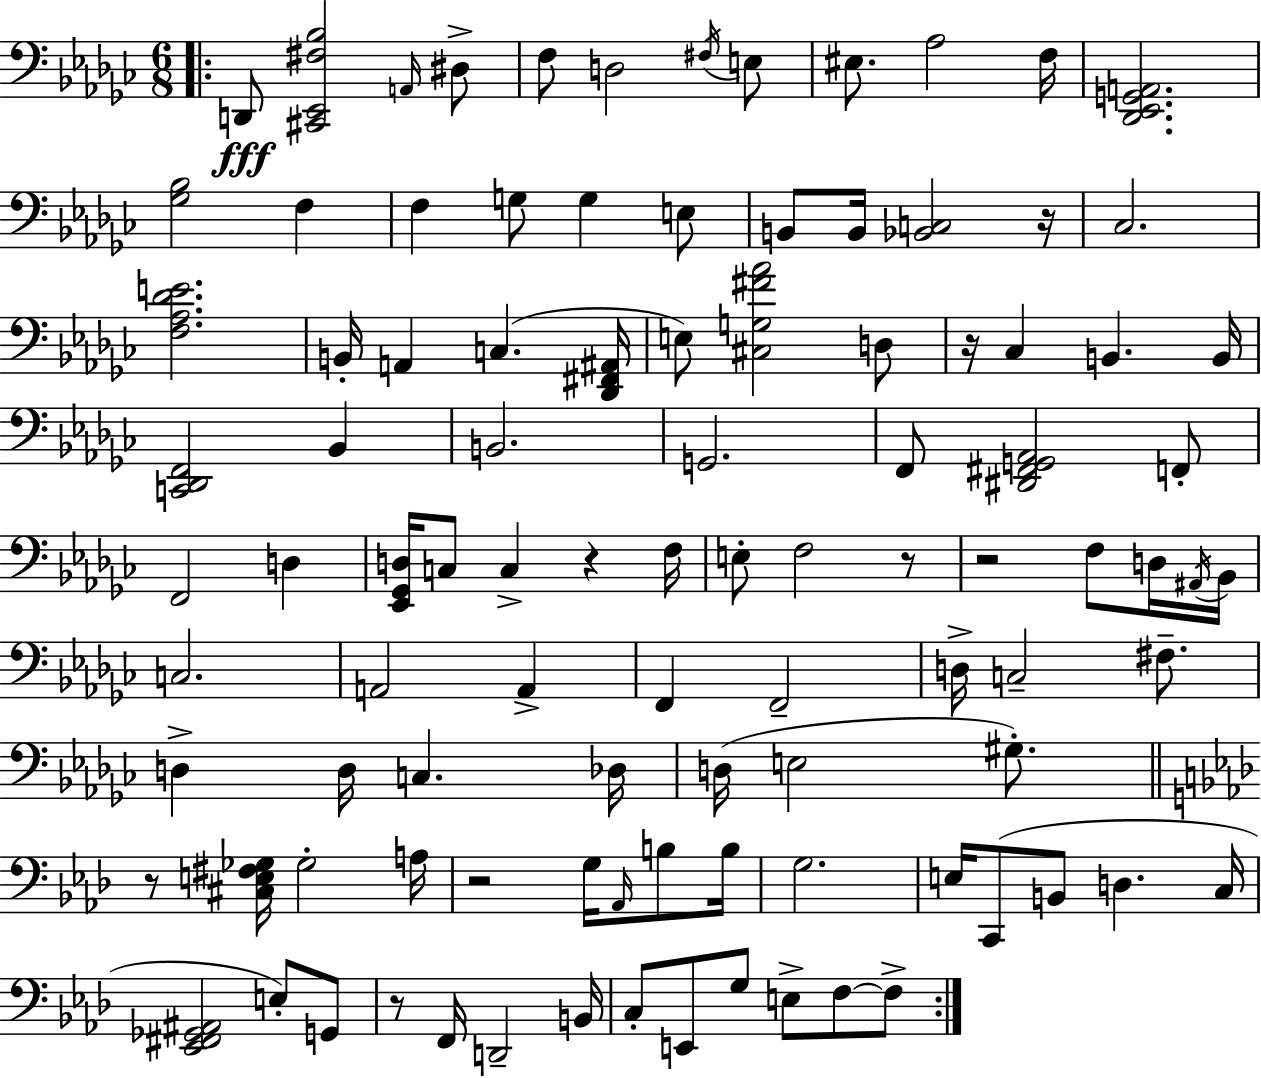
X:1
T:
M:6/8
L:1/8
K:Ebm clef=bass
|: !fff!=D,, [^C,,E,,^F,B,]4 {=A,,/2} !accent!^D, | F, =D,4 {/^F,/2} =E, | ^E,3/2 A,4 F,/2 | [D,,E,,=G,,=A,,]6 |
[G,B,]4 F,2 | F,2 =G, =G,2 =E, | =B,, =B,,/2 [_B,,=C,]4 z/2 | C,6 |
[F,A,D=E]6 | .=B,,/2 =A,,2 (=C,3 [D,,^F,,^A,,]/2 | =E,) [^C,=G,^FA]4 =D, | z/2 C,2 =B,,3 =B,,/2 |
[=C,,D,,F,,]4 B,,2 | =B,,6 | =G,,6 | F,, [^D,,^F,,=G,,A,,]4 .=F,, |
F,,4 =D,2 | [E,,G,,=D,]/2 =C, !accent!=C,2 z2 F,/2 | .=E, F,4 z | z4 F, =D,/2 {/^A,,/2} B,,/2 |
=C,6 | =A,,4 !accent!=A,,2 | F,,2 !tenuto!F,,4 | !accent!=D,/2 !tenuto!=C,4 !tenuto!^F,3/2 |
!accent!=D,2 =D,/2 =C,3 _D,/2 | (=D,/2 =E,4 .^G,3/2) ||
K:Ab clef=bass
z [^C,=E,^F,_G,]/2 ._G,4 =A,/2 | z4 G,/2 {A,,/2} =B, =B,/2 | G,6 | =E,/2 (C,, =B,, =D,3 C,/2 |
[E,,^F,,_G,,^A,,]4 .=E,) =G,, | z F,,/2 !tenuto!=D,,4 =B,,/2 | .C, =E,, G, !accent!=E, F,- !accent!F, :|